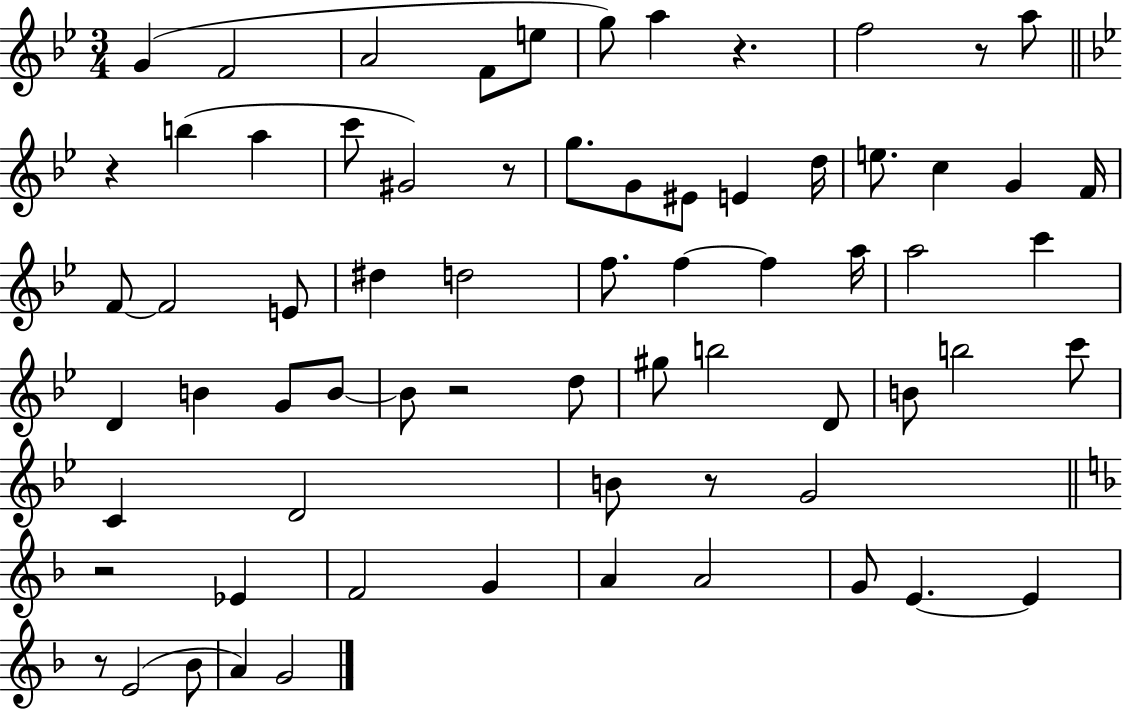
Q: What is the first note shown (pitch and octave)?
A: G4